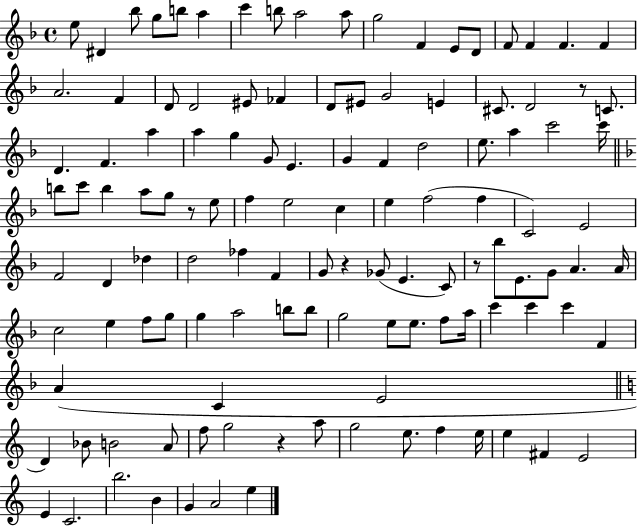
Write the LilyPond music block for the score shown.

{
  \clef treble
  \time 4/4
  \defaultTimeSignature
  \key f \major
  e''8 dis'4 bes''8 g''8 b''8 a''4 | c'''4 b''8 a''2 a''8 | g''2 f'4 e'8 d'8 | f'8 f'4 f'4. f'4 | \break a'2. f'4 | d'8 d'2 eis'8 fes'4 | d'8 eis'8 g'2 e'4 | cis'8. d'2 r8 c'8. | \break d'4. f'4. a''4 | a''4 g''4 g'8 e'4. | g'4 f'4 d''2 | e''8. a''4 c'''2 c'''16 | \break \bar "||" \break \key f \major b''8 c'''8 b''4 a''8 g''8 r8 e''8 | f''4 e''2 c''4 | e''4 f''2( f''4 | c'2) e'2 | \break f'2 d'4 des''4 | d''2 fes''4 f'4 | g'8 r4 ges'8( e'4. c'8) | r8 bes''8 e'8. g'8 a'4. a'16 | \break c''2 e''4 f''8 g''8 | g''4 a''2 b''8 b''8 | g''2 e''8 e''8. f''8 a''16 | c'''4 c'''4 c'''4 f'4 | \break a'4( c'4 e'2 | \bar "||" \break \key c \major d'4) bes'8 b'2 a'8 | f''8 g''2 r4 a''8 | g''2 e''8. f''4 e''16 | e''4 fis'4 e'2 | \break e'4 c'2. | b''2. b'4 | g'4 a'2 e''4 | \bar "|."
}